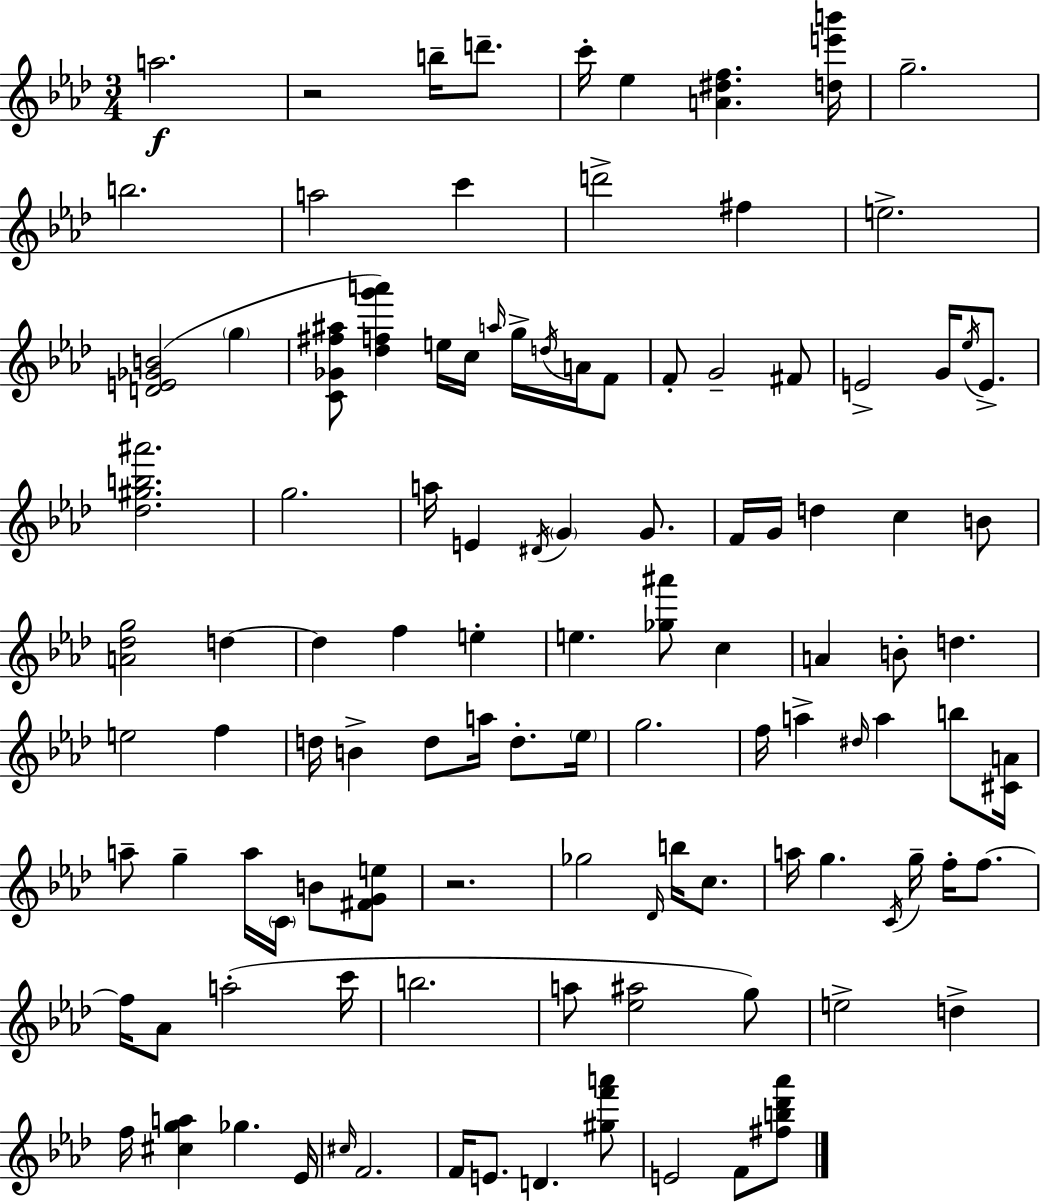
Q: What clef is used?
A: treble